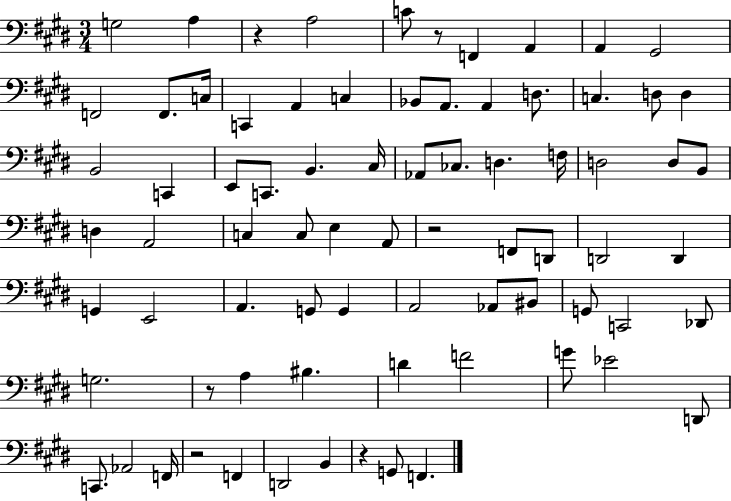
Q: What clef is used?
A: bass